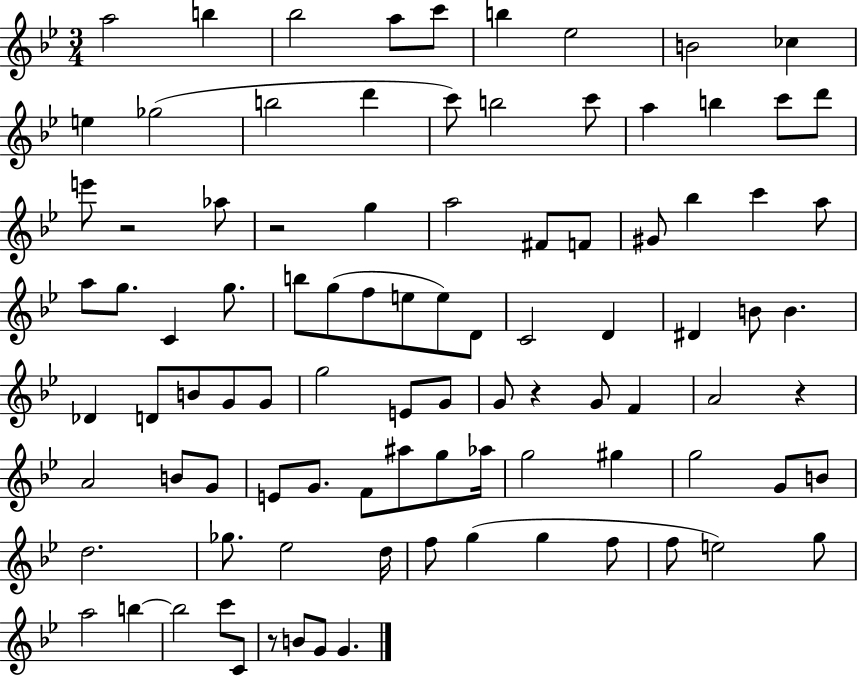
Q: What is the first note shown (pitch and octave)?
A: A5